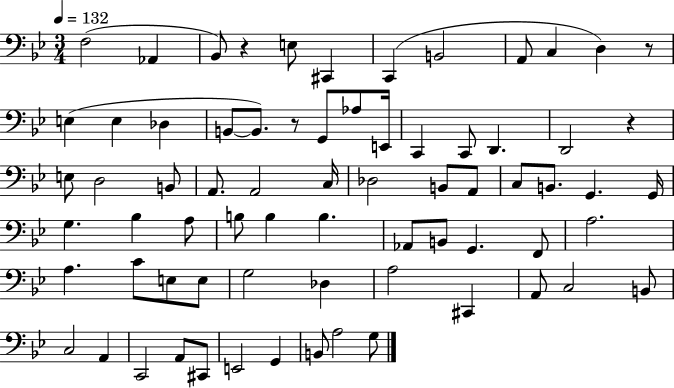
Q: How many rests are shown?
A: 4